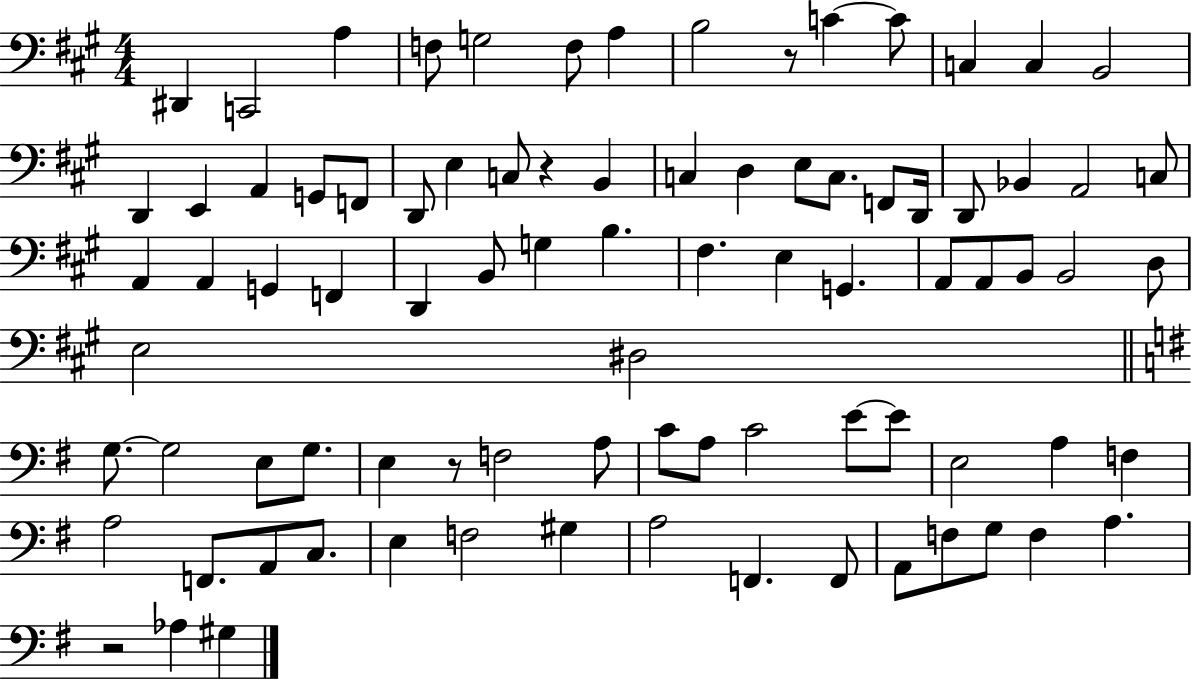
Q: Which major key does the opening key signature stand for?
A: A major